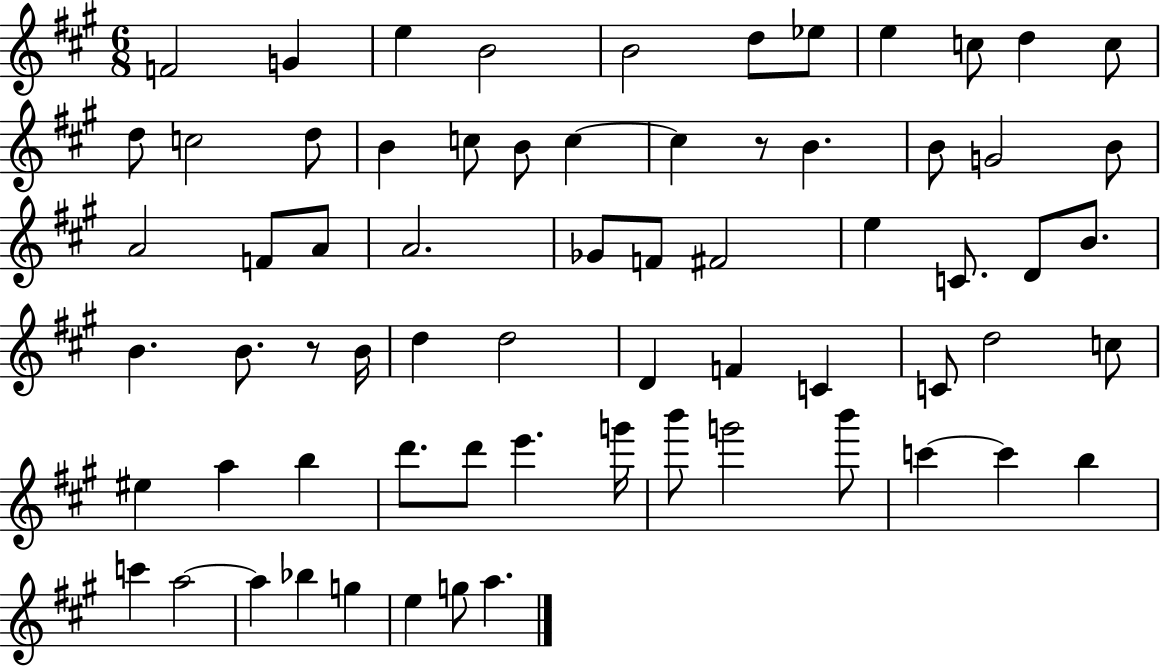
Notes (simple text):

F4/h G4/q E5/q B4/h B4/h D5/e Eb5/e E5/q C5/e D5/q C5/e D5/e C5/h D5/e B4/q C5/e B4/e C5/q C5/q R/e B4/q. B4/e G4/h B4/e A4/h F4/e A4/e A4/h. Gb4/e F4/e F#4/h E5/q C4/e. D4/e B4/e. B4/q. B4/e. R/e B4/s D5/q D5/h D4/q F4/q C4/q C4/e D5/h C5/e E#5/q A5/q B5/q D6/e. D6/e E6/q. G6/s B6/e G6/h B6/e C6/q C6/q B5/q C6/q A5/h A5/q Bb5/q G5/q E5/q G5/e A5/q.